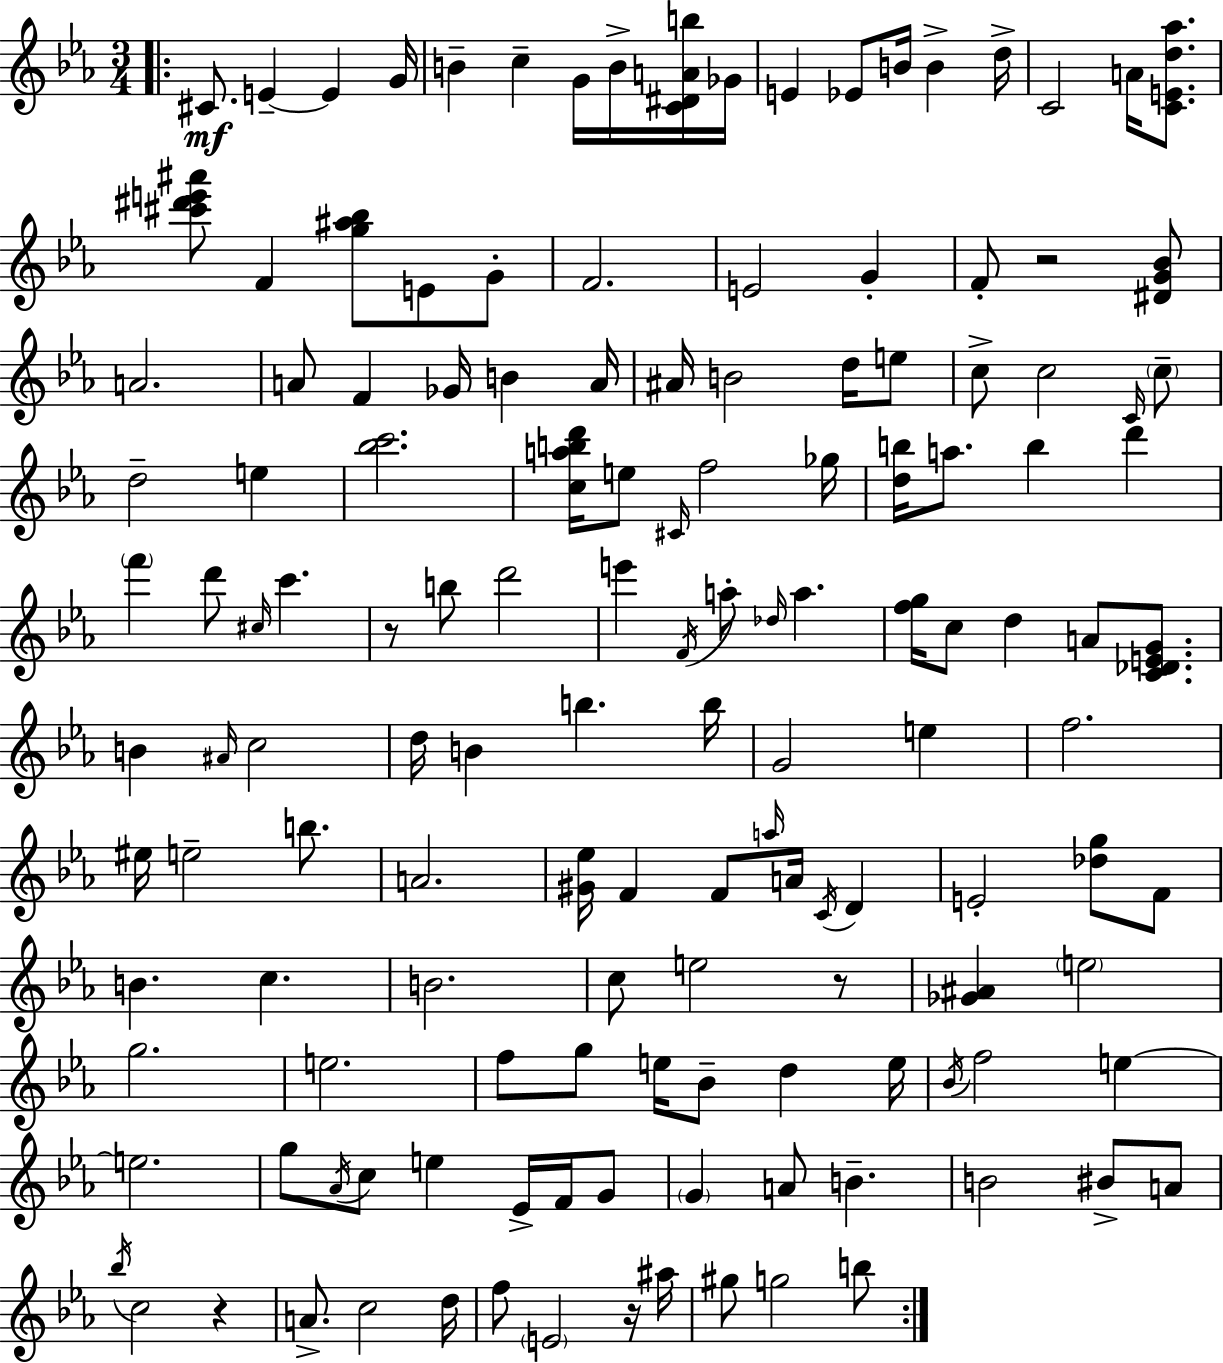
{
  \clef treble
  \numericTimeSignature
  \time 3/4
  \key c \minor
  \repeat volta 2 { \bar ".|:" cis'8.\mf e'4--~ e'4 g'16 | b'4-- c''4-- g'16 b'16-> <c' dis' a' b''>16 ges'16 | e'4 ees'8 b'16 b'4-> d''16-> | c'2 a'16 <c' e' d'' aes''>8. | \break <cis''' dis''' e''' ais'''>8 f'4 <g'' ais'' bes''>8 e'8 g'8-. | f'2. | e'2 g'4-. | f'8-. r2 <dis' g' bes'>8 | \break a'2. | a'8 f'4 ges'16 b'4 a'16 | ais'16 b'2 d''16 e''8 | c''8-> c''2 \grace { c'16 } \parenthesize c''8-- | \break d''2-- e''4 | <bes'' c'''>2. | <c'' a'' b'' d'''>16 e''8 \grace { cis'16 } f''2 ges''16 | <d'' b''>16 a''8. b''4 d'''4 | \break \parenthesize f'''4 d'''8 \grace { cis''16 } c'''4. | r8 b''8 d'''2 | e'''4 \acciaccatura { f'16 } a''8-. \grace { des''16 } a''4. | <f'' g''>16 c''8 d''4 a'8 <c' des' e' g'>8. | \break b'4 \grace { ais'16 } c''2 | d''16 b'4 b''4. b''16 | g'2 e''4 | f''2. | \break eis''16 e''2-- b''8. | a'2. | <gis' ees''>16 f'4 f'8 \grace { a''16 } a'16 \acciaccatura { c'16 } d'4 | e'2-. <des'' g''>8 f'8 | \break b'4. c''4. | b'2. | c''8 e''2 r8 | <ges' ais'>4 \parenthesize e''2 | \break g''2. | e''2. | f''8 g''8 e''16 bes'8-- d''4 e''16 | \acciaccatura { bes'16 } f''2 e''4~ | \break e''2. | g''8 \acciaccatura { aes'16 } c''8 e''4 ees'16-> f'16 g'8 | \parenthesize g'4 a'8 b'4.-- | b'2 bis'8-> a'8 | \break \acciaccatura { bes''16 } c''2 r4 | a'8.-> c''2 d''16 | f''8 \parenthesize e'2 r16 ais''16 | gis''8 g''2 b''8 | \break }
}